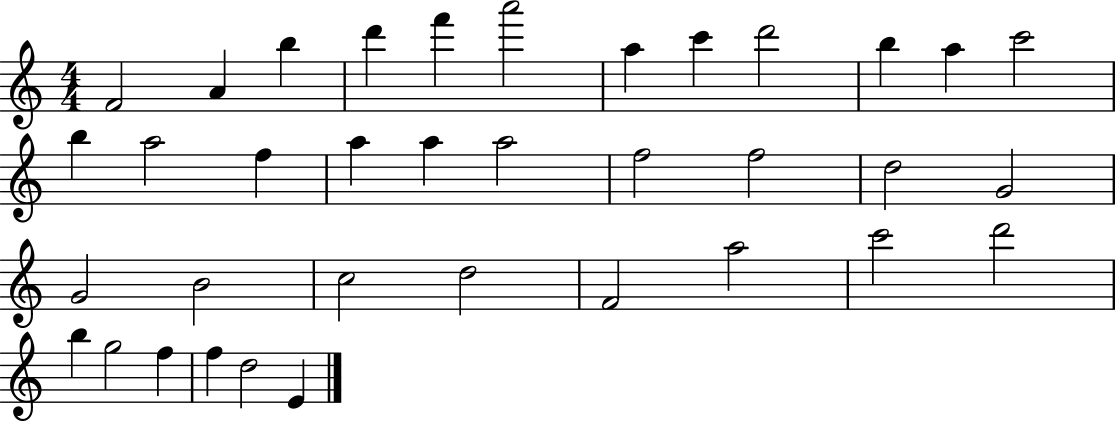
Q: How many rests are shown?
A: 0